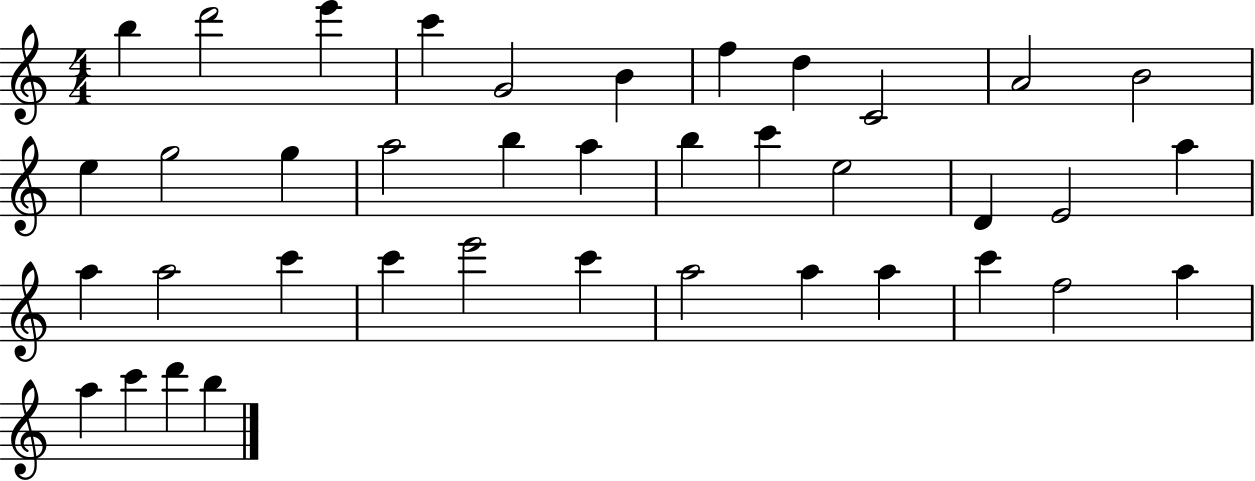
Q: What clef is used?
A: treble